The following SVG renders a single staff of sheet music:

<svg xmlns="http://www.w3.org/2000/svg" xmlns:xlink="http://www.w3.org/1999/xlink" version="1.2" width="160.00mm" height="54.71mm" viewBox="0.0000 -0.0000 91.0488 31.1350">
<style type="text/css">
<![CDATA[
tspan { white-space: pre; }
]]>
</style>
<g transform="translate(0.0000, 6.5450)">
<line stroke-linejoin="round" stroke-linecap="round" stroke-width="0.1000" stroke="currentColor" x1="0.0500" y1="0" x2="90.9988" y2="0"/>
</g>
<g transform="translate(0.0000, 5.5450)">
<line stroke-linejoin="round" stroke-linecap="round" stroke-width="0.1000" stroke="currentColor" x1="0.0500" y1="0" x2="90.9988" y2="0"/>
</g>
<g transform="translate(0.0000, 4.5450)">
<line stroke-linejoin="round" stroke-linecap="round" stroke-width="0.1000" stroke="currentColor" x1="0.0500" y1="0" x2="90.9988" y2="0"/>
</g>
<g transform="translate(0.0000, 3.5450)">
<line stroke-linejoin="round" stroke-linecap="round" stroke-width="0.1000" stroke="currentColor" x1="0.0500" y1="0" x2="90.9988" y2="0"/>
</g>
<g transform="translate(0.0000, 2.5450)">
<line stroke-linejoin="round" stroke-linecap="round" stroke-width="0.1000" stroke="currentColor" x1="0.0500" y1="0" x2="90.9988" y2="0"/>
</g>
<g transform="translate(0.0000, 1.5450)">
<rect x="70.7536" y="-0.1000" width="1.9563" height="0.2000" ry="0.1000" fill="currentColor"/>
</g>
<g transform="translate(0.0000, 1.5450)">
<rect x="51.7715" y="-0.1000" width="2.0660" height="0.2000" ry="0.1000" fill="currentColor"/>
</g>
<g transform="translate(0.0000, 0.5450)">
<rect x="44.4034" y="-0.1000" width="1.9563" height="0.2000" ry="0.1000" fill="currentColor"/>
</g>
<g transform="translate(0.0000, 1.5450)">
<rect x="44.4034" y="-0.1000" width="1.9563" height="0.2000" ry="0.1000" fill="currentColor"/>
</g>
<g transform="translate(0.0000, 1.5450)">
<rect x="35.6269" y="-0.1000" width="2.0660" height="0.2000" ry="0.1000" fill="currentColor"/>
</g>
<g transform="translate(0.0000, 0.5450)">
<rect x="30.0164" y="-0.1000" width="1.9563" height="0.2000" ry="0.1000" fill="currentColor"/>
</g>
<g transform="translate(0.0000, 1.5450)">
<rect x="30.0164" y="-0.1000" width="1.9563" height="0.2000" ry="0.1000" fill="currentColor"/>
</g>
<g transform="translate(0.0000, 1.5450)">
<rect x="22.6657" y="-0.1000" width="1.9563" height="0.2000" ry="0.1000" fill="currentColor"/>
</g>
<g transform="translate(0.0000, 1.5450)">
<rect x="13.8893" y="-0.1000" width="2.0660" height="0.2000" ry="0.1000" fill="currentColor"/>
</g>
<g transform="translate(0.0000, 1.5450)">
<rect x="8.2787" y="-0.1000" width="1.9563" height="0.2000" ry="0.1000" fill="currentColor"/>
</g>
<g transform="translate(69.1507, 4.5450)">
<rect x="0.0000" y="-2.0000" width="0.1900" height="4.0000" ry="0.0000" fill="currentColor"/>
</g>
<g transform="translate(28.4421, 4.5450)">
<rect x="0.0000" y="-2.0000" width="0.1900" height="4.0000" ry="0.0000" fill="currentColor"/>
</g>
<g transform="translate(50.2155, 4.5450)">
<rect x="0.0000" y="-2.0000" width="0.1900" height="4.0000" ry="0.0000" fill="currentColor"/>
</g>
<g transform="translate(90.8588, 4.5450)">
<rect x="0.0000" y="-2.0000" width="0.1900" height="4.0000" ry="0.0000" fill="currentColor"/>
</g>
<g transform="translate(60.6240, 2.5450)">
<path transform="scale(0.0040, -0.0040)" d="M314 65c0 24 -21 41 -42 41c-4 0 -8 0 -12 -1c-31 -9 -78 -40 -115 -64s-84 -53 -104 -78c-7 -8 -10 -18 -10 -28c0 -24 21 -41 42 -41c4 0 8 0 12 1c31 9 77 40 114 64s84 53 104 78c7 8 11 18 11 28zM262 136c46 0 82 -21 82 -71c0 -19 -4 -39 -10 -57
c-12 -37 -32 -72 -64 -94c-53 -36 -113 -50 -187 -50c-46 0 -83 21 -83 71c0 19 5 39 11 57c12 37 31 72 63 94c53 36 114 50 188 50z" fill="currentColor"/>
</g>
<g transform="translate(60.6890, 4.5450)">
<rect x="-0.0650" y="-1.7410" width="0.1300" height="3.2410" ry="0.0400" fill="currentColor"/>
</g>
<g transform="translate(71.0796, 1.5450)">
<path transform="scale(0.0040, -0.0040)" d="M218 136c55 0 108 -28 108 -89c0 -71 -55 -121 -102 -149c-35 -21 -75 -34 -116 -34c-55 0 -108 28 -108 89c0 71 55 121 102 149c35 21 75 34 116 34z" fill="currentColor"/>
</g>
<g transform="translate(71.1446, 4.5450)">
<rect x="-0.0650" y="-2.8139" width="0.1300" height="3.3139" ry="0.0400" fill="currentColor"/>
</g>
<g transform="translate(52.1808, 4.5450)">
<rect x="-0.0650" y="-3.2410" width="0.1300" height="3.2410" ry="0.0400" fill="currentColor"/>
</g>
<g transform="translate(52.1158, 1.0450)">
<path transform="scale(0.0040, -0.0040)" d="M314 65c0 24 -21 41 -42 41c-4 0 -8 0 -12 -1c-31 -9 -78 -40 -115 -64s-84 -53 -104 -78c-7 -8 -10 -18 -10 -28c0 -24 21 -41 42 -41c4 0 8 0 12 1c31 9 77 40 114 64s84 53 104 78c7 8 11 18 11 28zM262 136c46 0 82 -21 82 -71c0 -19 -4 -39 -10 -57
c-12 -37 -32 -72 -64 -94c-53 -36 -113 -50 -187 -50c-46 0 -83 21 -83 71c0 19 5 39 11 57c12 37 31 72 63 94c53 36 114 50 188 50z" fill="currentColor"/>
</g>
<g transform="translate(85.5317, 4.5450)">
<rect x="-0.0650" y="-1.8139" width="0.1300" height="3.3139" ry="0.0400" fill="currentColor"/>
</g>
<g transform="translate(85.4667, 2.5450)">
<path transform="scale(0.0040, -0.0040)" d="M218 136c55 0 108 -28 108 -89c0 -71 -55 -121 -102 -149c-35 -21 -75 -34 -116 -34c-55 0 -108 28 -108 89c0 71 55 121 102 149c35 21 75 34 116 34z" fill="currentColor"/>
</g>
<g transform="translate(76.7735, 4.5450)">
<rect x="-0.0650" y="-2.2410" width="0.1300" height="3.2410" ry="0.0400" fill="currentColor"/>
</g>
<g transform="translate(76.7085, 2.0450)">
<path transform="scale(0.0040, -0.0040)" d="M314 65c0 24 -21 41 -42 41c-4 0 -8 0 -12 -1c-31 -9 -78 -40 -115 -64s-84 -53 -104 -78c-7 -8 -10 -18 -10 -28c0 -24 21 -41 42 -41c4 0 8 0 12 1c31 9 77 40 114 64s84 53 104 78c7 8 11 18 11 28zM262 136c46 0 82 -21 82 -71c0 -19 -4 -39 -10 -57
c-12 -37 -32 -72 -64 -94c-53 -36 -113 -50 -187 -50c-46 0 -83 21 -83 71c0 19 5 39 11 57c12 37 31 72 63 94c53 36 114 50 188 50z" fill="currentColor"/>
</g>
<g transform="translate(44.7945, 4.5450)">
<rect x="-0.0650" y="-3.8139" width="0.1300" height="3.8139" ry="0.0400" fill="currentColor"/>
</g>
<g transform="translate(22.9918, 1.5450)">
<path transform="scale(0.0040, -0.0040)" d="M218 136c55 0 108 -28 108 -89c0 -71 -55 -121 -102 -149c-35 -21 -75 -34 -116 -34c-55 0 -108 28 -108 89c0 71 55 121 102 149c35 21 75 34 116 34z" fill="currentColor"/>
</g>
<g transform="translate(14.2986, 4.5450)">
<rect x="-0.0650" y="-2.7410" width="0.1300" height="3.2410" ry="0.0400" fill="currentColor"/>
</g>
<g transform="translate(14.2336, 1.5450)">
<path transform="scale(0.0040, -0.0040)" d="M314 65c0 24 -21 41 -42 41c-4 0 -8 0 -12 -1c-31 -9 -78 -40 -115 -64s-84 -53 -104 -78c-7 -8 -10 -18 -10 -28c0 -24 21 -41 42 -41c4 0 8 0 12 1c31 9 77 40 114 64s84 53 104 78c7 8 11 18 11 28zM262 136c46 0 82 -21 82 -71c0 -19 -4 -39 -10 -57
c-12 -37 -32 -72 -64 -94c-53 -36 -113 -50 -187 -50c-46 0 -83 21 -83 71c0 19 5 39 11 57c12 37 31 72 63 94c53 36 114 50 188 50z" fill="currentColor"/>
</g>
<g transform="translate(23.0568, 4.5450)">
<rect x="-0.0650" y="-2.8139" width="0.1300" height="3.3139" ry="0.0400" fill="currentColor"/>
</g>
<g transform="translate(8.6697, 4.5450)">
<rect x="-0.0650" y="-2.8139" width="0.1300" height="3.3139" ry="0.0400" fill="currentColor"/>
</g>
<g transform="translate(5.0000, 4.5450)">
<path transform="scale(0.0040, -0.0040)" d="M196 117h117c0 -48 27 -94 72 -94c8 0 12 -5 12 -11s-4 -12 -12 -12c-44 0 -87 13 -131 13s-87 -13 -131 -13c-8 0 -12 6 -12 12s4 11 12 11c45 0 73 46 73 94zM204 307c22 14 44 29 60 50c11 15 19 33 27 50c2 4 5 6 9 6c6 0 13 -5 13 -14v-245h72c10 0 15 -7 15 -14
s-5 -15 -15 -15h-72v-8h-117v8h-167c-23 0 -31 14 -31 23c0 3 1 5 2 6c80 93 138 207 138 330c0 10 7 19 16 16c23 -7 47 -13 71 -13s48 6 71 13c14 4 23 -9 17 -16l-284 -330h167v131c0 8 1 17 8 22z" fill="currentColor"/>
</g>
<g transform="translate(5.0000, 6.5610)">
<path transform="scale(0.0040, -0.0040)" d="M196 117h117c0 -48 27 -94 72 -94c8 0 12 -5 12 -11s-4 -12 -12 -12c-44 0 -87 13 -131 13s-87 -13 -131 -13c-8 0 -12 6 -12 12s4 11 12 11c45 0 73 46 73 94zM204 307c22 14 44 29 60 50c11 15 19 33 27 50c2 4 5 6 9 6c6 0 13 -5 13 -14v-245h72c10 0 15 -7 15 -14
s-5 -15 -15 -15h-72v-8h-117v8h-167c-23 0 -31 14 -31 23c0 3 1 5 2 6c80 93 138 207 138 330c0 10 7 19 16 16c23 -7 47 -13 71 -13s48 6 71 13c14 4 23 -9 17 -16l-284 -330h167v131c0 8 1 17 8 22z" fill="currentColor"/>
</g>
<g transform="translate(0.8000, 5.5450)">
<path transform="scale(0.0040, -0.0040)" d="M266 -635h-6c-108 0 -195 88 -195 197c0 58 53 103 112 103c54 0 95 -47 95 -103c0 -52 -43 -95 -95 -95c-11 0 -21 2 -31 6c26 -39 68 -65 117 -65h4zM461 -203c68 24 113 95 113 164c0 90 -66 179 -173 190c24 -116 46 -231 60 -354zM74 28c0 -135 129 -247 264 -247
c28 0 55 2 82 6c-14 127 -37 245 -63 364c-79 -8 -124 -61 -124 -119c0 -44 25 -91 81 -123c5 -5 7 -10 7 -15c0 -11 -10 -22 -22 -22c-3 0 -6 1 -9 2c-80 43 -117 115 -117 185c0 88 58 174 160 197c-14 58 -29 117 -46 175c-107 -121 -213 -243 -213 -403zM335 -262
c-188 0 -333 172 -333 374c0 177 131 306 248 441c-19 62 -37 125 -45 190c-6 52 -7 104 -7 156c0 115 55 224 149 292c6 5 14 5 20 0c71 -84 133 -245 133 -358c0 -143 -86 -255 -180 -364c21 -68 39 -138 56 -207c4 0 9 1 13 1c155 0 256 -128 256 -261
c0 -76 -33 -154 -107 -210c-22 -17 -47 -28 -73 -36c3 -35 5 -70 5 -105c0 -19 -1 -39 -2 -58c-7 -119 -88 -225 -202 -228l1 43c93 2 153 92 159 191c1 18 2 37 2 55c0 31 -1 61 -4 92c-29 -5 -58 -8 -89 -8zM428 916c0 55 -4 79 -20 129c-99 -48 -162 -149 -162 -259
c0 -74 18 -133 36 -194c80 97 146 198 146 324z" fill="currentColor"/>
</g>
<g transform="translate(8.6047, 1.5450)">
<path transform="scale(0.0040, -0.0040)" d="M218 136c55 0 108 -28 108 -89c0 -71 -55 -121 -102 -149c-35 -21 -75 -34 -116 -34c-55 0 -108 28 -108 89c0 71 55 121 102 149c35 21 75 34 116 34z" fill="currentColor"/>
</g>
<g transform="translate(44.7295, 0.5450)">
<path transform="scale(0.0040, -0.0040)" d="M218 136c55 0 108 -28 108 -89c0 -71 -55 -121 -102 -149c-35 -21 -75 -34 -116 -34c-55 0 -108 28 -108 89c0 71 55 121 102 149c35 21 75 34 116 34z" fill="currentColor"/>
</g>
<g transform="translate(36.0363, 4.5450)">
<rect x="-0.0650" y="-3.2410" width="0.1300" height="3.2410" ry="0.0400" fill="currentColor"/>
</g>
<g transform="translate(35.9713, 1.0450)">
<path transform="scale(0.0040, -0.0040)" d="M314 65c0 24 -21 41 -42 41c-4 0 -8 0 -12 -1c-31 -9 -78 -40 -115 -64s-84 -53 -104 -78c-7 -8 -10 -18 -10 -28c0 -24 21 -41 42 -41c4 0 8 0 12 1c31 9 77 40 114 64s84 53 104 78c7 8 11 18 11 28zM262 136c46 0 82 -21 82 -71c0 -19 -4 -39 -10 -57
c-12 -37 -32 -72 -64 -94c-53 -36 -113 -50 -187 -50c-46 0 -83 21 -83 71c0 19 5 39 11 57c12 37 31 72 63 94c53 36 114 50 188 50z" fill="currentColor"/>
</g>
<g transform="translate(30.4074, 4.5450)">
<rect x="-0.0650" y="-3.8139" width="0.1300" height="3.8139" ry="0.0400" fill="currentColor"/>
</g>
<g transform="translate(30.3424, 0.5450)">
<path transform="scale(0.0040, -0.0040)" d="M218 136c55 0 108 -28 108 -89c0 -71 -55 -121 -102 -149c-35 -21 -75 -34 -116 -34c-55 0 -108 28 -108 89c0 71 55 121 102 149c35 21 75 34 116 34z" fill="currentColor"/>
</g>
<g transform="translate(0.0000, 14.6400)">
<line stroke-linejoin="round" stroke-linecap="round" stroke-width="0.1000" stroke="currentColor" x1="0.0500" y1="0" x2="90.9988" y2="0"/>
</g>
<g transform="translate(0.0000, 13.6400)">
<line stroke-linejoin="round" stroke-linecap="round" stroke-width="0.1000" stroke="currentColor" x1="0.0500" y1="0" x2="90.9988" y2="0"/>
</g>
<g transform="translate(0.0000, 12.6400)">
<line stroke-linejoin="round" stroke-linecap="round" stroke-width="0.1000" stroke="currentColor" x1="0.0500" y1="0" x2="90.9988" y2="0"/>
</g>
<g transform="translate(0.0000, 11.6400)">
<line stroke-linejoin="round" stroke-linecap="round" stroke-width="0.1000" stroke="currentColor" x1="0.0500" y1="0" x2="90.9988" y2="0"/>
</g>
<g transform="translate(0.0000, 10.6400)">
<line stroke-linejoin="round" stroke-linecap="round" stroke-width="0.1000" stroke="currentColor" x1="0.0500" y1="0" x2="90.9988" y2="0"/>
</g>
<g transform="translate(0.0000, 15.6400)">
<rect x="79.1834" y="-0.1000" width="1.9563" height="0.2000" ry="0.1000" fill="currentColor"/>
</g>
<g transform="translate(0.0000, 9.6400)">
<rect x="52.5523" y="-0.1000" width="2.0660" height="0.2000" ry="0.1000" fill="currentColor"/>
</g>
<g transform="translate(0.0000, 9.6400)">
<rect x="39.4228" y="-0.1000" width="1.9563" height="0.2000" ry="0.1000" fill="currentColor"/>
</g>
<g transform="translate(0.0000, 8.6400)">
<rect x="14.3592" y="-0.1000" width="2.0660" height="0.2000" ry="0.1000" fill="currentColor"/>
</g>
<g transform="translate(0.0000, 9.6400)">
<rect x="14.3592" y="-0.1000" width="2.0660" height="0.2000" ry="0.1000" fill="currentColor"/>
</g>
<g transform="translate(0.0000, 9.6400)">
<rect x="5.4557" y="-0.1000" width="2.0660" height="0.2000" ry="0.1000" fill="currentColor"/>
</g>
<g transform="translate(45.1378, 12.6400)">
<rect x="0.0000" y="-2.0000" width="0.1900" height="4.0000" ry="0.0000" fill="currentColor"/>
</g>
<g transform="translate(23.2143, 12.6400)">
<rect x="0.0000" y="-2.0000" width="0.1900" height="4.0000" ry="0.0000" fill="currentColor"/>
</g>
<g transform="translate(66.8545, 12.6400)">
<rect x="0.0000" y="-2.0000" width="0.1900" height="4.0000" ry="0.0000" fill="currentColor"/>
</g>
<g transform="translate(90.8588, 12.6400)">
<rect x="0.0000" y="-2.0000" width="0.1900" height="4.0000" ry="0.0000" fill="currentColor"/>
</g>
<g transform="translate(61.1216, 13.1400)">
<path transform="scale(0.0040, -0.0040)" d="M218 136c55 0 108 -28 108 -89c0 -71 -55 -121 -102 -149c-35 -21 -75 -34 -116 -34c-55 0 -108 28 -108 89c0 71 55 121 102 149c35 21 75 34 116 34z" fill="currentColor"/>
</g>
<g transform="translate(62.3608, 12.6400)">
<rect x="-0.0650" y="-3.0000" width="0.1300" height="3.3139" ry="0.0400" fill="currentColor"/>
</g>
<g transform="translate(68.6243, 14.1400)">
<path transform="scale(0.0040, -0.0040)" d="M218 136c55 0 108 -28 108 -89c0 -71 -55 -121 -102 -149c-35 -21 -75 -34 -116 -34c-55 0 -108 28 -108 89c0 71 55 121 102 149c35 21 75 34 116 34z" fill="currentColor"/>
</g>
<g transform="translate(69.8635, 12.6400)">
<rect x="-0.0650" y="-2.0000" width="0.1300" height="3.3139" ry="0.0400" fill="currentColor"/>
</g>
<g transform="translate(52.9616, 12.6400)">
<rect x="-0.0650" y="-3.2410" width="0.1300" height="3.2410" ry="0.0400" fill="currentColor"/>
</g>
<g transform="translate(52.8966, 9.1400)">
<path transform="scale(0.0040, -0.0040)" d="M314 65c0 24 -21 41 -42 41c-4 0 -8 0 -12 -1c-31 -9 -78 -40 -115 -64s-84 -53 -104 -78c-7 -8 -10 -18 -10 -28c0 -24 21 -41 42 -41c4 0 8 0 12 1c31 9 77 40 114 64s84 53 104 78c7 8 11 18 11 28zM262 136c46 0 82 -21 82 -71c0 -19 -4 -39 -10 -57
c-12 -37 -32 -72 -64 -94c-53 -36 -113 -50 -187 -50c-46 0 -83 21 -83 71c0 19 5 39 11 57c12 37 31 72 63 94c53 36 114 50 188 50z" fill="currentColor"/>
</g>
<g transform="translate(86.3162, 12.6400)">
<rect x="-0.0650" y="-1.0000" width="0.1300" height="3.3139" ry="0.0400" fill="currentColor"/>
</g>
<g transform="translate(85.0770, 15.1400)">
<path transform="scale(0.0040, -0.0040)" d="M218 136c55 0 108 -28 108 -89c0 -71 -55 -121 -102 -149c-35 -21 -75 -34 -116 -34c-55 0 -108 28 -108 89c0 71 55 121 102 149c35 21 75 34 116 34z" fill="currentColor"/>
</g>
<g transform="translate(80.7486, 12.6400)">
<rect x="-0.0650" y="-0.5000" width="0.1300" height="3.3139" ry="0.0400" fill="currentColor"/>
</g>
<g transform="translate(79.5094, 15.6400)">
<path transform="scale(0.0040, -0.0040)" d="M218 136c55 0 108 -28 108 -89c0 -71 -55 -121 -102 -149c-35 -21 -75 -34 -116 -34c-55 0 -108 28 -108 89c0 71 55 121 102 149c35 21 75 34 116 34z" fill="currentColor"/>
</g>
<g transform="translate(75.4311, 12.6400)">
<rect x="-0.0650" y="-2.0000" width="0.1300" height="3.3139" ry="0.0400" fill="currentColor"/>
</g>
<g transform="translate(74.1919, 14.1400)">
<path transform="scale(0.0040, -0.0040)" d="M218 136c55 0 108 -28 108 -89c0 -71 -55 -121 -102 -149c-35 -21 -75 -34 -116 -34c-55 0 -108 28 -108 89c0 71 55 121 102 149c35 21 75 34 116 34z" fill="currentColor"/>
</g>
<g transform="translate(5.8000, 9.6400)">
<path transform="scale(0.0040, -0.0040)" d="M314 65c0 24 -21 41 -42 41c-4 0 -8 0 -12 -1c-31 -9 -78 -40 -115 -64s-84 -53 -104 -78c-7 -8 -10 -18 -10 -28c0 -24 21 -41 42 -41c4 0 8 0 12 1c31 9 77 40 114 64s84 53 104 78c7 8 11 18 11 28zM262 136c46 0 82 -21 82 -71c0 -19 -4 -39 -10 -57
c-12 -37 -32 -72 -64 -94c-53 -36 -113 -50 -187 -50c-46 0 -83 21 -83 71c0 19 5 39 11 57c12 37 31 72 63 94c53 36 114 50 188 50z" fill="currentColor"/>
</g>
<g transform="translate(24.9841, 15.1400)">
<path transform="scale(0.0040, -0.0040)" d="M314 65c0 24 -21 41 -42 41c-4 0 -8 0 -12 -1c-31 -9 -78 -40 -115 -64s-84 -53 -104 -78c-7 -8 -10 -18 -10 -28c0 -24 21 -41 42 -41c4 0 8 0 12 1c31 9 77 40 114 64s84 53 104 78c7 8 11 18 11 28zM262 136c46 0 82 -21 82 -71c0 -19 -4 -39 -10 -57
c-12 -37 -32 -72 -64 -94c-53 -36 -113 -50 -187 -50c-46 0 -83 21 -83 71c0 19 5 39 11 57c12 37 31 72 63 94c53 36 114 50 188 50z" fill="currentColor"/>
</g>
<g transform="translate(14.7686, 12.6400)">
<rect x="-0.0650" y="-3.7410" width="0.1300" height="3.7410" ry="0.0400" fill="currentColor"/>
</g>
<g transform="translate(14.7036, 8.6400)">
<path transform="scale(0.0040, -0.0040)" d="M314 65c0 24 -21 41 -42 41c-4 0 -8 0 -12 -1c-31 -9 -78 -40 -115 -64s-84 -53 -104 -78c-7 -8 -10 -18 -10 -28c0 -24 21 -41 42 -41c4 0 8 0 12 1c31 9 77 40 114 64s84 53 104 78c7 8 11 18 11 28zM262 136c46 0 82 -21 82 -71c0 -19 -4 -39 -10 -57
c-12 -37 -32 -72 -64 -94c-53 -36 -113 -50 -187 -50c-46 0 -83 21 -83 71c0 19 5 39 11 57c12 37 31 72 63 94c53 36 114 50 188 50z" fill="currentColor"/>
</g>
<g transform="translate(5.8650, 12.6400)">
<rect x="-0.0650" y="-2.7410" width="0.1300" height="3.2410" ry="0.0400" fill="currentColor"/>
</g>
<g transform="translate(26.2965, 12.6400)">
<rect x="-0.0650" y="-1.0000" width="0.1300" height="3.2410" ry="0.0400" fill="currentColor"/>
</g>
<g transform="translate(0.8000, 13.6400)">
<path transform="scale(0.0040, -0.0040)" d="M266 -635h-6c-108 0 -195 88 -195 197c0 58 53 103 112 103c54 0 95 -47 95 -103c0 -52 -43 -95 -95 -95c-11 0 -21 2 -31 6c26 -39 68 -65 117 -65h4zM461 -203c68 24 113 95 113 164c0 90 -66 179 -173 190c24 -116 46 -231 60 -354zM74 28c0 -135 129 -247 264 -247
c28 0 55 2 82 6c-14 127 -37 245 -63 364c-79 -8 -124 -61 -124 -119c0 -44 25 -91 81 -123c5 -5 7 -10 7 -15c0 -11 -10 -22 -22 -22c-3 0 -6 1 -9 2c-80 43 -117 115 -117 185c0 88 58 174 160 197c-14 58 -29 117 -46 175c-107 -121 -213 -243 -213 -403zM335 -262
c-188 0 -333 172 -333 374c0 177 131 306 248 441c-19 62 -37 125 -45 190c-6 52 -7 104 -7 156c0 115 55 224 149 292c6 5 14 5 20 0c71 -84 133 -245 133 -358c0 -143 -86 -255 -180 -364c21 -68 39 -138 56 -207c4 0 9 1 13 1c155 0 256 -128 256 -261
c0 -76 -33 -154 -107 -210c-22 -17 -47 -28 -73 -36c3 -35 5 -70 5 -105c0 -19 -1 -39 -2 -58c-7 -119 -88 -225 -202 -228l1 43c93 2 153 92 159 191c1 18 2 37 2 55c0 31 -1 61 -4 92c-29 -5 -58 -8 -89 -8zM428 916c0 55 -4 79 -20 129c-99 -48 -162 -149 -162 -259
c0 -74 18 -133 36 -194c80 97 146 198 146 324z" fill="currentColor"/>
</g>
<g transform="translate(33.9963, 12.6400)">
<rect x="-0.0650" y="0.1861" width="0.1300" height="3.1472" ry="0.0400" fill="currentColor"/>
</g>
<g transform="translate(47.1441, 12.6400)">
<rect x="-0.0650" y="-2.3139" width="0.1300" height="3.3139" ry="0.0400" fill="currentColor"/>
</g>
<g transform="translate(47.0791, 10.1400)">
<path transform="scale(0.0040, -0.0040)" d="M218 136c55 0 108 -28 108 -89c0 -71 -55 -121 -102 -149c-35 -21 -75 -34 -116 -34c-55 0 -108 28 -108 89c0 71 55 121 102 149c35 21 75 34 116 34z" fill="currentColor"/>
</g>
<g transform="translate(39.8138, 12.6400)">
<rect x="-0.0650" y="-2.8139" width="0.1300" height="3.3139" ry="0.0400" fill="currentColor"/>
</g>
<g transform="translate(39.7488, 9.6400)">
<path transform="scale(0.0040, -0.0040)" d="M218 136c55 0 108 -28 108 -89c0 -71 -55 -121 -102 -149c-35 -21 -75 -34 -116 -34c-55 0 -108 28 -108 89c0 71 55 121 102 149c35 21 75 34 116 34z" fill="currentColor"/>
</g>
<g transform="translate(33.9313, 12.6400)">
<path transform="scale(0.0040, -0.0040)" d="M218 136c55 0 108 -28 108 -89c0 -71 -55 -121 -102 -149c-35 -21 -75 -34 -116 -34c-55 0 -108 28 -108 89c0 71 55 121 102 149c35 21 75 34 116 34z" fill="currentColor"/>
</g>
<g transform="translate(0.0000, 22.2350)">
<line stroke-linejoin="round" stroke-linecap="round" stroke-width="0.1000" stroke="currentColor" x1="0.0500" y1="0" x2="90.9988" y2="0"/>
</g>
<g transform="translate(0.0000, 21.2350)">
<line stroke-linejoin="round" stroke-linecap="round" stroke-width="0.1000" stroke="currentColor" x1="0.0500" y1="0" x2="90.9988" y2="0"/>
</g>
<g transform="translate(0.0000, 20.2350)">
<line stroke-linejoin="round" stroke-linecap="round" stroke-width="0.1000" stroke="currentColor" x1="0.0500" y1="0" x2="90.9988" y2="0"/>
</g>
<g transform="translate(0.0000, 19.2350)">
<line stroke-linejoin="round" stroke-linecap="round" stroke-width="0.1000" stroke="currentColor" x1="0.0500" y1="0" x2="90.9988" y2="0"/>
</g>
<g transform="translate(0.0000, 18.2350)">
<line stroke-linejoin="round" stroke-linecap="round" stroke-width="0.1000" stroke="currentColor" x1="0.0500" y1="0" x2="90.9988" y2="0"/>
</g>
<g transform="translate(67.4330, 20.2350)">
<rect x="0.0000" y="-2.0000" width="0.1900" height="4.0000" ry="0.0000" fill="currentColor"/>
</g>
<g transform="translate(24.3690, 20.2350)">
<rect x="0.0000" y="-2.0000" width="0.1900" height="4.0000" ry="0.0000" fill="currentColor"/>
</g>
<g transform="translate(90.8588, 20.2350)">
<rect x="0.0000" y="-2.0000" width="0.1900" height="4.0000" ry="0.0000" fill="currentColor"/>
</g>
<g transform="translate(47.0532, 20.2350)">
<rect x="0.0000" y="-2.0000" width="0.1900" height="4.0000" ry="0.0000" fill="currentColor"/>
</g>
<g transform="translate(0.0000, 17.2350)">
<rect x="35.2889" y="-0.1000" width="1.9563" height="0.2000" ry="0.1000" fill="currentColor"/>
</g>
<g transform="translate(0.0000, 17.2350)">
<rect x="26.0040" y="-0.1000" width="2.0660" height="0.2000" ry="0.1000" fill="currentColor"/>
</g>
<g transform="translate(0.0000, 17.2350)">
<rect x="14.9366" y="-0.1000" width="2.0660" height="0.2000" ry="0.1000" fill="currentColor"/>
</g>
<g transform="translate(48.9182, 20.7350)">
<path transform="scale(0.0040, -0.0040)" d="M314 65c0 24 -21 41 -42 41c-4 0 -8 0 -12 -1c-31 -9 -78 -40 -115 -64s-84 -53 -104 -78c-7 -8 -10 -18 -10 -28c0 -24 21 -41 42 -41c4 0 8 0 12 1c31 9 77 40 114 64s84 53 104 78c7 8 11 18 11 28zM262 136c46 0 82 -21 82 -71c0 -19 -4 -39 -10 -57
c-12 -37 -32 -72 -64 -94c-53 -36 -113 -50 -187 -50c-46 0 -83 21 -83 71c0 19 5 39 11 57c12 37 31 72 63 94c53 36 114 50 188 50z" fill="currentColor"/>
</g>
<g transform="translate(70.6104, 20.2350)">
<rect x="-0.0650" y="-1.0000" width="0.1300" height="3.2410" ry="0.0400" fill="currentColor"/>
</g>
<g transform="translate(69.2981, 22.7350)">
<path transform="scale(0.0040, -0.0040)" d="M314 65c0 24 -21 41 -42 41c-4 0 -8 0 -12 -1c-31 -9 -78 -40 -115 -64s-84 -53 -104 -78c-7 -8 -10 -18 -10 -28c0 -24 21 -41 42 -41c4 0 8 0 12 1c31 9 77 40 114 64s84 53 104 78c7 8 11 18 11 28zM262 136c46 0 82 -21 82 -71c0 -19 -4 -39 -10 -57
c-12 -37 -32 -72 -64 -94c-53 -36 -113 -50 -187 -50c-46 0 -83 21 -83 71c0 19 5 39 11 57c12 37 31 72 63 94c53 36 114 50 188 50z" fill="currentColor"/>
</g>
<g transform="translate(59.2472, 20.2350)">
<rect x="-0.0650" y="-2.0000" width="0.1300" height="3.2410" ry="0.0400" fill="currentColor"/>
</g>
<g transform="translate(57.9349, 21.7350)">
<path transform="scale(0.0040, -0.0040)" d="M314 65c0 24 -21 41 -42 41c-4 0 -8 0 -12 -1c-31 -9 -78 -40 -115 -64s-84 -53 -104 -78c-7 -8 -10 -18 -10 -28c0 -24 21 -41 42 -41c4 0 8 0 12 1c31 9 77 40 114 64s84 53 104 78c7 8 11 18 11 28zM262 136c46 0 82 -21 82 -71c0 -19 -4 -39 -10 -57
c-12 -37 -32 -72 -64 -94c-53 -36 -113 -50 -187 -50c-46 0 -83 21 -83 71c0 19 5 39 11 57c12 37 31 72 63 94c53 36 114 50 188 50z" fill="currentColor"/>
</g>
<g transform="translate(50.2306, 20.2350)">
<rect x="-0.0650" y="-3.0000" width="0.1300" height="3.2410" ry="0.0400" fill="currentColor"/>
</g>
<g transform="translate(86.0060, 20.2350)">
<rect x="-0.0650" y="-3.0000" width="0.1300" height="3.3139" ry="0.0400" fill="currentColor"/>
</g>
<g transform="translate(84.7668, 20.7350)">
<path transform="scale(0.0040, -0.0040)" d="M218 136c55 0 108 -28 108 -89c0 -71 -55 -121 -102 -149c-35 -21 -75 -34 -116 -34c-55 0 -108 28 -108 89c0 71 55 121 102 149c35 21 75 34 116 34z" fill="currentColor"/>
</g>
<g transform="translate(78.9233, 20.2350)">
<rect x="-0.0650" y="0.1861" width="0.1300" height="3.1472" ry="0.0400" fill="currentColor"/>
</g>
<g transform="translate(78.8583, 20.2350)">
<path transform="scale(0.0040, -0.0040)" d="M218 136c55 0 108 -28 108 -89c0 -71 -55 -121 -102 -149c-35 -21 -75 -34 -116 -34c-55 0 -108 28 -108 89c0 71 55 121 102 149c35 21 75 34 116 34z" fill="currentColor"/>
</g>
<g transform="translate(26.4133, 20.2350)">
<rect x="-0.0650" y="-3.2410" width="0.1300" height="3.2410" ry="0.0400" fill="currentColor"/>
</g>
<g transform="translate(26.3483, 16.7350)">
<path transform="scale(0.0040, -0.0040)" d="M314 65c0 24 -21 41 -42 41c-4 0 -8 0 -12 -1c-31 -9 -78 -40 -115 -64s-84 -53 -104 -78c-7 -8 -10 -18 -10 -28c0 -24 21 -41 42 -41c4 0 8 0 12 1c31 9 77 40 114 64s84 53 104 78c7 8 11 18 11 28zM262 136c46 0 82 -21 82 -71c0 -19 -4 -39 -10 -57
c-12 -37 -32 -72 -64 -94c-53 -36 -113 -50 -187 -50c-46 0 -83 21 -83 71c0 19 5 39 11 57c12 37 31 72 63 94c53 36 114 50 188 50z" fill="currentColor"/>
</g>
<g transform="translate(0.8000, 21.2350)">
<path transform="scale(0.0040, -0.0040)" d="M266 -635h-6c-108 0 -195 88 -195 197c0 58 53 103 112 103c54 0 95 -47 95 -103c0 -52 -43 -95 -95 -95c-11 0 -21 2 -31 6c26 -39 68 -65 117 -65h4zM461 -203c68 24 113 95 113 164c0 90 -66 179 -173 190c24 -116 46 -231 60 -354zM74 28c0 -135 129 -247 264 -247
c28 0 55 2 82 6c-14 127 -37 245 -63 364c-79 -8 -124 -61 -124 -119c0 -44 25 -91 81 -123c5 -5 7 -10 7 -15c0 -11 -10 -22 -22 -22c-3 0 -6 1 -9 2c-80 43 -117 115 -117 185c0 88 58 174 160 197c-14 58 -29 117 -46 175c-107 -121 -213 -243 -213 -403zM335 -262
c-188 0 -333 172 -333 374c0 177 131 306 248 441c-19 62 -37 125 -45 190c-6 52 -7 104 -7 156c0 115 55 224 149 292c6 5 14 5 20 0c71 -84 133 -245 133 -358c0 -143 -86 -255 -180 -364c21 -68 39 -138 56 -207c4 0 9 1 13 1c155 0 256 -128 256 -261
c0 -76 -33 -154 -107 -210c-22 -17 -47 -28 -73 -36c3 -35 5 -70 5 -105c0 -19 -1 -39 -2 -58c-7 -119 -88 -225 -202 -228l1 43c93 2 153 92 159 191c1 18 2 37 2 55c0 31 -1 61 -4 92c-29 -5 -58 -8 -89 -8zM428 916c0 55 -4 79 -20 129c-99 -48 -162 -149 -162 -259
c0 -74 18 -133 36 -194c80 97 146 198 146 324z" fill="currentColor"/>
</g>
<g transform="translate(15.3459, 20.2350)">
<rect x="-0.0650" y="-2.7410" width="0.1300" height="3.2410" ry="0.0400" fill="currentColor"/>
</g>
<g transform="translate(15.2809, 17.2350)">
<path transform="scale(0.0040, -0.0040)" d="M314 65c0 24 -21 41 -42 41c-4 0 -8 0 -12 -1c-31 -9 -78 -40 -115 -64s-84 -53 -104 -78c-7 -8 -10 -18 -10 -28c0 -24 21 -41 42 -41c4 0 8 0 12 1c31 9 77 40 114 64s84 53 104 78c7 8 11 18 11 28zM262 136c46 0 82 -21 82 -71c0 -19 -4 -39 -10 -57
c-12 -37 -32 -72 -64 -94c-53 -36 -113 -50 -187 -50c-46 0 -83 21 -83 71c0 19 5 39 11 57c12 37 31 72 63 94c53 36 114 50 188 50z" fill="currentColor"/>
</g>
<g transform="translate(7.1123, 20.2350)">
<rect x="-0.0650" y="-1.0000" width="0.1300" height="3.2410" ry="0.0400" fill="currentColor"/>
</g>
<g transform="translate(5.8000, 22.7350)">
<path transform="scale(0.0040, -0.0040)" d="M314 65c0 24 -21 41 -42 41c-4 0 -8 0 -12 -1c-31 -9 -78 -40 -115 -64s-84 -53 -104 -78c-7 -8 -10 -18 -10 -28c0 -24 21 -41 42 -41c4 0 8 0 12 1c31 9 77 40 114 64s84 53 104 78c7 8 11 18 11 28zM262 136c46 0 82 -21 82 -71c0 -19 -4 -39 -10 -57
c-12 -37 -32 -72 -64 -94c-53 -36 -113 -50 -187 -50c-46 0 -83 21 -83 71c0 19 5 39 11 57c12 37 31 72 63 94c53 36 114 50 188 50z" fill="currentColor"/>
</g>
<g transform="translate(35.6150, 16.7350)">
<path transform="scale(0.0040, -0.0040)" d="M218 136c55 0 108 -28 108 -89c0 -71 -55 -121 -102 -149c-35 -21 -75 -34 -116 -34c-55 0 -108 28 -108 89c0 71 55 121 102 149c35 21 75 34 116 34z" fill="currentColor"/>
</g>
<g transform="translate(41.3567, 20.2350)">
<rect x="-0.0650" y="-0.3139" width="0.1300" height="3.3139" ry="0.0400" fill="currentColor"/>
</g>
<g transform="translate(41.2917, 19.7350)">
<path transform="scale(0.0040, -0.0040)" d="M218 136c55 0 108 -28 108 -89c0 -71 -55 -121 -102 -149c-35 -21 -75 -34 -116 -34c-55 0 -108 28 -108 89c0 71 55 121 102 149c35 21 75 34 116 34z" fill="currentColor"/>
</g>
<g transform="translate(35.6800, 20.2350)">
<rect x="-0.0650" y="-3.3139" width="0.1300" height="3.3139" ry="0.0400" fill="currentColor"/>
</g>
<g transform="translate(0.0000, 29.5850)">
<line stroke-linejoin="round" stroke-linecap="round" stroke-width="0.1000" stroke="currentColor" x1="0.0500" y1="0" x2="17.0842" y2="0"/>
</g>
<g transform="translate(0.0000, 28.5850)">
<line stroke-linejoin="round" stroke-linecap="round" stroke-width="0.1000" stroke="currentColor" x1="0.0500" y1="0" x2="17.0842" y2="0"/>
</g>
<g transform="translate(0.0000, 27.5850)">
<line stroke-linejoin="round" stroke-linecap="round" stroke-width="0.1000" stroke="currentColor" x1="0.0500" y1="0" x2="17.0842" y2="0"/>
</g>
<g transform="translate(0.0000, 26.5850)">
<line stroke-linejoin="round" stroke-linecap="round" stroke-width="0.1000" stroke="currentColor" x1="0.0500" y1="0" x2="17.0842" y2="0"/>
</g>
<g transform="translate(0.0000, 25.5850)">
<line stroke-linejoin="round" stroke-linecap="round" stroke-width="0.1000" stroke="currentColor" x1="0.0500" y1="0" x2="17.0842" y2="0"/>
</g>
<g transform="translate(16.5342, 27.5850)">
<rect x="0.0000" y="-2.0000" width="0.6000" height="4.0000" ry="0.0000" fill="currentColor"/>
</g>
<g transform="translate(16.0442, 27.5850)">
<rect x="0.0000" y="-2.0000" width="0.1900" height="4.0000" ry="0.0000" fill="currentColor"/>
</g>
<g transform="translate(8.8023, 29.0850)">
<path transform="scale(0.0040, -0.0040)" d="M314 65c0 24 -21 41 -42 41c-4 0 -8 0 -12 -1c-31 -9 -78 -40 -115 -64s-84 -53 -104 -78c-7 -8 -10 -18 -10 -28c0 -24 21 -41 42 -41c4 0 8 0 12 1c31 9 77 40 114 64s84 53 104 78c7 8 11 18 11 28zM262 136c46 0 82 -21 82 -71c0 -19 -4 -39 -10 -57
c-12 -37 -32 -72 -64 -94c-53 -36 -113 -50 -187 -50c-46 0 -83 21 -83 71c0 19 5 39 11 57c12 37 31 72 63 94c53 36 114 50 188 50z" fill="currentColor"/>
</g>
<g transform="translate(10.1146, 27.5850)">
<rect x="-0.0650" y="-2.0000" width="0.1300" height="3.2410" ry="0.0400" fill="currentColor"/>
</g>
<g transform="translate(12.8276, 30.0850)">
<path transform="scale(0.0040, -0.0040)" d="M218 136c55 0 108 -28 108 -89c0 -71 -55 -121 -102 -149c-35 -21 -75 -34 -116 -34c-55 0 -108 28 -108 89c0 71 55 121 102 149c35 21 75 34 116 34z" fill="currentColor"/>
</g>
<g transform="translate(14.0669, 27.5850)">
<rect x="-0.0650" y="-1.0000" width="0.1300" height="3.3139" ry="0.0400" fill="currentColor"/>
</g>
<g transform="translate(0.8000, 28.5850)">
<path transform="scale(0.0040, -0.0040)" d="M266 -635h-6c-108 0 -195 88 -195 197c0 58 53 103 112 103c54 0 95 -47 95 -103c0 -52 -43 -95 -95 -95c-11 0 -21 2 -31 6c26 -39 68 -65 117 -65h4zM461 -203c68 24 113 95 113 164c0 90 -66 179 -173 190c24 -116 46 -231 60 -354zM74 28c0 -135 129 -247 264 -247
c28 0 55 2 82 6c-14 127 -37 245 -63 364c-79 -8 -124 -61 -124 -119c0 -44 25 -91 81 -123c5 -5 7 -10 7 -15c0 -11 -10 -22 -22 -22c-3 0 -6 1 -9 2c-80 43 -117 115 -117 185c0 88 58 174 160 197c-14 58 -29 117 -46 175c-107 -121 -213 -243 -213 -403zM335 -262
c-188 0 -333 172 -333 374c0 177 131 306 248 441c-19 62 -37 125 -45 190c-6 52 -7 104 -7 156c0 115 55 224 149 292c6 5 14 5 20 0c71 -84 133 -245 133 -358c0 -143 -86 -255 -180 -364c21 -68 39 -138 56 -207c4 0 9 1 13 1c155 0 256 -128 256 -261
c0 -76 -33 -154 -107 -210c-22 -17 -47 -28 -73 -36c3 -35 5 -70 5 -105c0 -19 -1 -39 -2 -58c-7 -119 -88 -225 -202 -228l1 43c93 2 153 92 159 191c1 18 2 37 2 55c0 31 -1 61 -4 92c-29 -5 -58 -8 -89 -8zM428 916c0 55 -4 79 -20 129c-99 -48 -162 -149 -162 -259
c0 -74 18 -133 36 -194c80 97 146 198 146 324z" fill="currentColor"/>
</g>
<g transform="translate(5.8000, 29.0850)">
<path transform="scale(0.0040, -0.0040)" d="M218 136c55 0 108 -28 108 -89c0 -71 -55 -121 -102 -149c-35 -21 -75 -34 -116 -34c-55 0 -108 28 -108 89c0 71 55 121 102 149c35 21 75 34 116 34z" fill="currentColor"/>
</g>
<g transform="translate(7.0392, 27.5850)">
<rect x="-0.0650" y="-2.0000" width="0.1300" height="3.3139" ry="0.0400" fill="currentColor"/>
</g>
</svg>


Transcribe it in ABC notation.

X:1
T:
M:4/4
L:1/8
K:C
a2 a4 a2 | c'2 b4 c'2 | b4 f4 | a2 g4 f2 |
a4 c'4 | D4 B2 a2 | g2 b4 A2 | F2 F2 C2 D2 |
D4 a4 | b4 b2 c2 | A4 F4 | D4 B2 A2 |
F2 F4 D2 |]